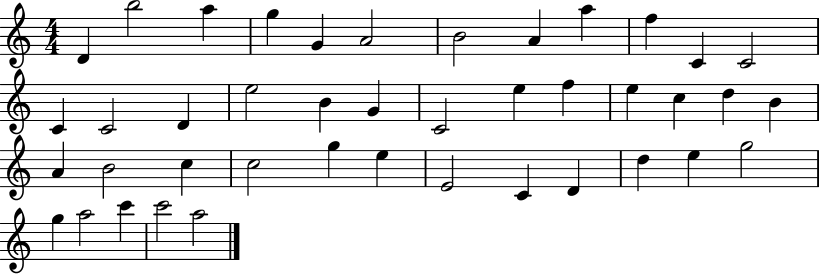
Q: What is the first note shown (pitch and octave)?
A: D4